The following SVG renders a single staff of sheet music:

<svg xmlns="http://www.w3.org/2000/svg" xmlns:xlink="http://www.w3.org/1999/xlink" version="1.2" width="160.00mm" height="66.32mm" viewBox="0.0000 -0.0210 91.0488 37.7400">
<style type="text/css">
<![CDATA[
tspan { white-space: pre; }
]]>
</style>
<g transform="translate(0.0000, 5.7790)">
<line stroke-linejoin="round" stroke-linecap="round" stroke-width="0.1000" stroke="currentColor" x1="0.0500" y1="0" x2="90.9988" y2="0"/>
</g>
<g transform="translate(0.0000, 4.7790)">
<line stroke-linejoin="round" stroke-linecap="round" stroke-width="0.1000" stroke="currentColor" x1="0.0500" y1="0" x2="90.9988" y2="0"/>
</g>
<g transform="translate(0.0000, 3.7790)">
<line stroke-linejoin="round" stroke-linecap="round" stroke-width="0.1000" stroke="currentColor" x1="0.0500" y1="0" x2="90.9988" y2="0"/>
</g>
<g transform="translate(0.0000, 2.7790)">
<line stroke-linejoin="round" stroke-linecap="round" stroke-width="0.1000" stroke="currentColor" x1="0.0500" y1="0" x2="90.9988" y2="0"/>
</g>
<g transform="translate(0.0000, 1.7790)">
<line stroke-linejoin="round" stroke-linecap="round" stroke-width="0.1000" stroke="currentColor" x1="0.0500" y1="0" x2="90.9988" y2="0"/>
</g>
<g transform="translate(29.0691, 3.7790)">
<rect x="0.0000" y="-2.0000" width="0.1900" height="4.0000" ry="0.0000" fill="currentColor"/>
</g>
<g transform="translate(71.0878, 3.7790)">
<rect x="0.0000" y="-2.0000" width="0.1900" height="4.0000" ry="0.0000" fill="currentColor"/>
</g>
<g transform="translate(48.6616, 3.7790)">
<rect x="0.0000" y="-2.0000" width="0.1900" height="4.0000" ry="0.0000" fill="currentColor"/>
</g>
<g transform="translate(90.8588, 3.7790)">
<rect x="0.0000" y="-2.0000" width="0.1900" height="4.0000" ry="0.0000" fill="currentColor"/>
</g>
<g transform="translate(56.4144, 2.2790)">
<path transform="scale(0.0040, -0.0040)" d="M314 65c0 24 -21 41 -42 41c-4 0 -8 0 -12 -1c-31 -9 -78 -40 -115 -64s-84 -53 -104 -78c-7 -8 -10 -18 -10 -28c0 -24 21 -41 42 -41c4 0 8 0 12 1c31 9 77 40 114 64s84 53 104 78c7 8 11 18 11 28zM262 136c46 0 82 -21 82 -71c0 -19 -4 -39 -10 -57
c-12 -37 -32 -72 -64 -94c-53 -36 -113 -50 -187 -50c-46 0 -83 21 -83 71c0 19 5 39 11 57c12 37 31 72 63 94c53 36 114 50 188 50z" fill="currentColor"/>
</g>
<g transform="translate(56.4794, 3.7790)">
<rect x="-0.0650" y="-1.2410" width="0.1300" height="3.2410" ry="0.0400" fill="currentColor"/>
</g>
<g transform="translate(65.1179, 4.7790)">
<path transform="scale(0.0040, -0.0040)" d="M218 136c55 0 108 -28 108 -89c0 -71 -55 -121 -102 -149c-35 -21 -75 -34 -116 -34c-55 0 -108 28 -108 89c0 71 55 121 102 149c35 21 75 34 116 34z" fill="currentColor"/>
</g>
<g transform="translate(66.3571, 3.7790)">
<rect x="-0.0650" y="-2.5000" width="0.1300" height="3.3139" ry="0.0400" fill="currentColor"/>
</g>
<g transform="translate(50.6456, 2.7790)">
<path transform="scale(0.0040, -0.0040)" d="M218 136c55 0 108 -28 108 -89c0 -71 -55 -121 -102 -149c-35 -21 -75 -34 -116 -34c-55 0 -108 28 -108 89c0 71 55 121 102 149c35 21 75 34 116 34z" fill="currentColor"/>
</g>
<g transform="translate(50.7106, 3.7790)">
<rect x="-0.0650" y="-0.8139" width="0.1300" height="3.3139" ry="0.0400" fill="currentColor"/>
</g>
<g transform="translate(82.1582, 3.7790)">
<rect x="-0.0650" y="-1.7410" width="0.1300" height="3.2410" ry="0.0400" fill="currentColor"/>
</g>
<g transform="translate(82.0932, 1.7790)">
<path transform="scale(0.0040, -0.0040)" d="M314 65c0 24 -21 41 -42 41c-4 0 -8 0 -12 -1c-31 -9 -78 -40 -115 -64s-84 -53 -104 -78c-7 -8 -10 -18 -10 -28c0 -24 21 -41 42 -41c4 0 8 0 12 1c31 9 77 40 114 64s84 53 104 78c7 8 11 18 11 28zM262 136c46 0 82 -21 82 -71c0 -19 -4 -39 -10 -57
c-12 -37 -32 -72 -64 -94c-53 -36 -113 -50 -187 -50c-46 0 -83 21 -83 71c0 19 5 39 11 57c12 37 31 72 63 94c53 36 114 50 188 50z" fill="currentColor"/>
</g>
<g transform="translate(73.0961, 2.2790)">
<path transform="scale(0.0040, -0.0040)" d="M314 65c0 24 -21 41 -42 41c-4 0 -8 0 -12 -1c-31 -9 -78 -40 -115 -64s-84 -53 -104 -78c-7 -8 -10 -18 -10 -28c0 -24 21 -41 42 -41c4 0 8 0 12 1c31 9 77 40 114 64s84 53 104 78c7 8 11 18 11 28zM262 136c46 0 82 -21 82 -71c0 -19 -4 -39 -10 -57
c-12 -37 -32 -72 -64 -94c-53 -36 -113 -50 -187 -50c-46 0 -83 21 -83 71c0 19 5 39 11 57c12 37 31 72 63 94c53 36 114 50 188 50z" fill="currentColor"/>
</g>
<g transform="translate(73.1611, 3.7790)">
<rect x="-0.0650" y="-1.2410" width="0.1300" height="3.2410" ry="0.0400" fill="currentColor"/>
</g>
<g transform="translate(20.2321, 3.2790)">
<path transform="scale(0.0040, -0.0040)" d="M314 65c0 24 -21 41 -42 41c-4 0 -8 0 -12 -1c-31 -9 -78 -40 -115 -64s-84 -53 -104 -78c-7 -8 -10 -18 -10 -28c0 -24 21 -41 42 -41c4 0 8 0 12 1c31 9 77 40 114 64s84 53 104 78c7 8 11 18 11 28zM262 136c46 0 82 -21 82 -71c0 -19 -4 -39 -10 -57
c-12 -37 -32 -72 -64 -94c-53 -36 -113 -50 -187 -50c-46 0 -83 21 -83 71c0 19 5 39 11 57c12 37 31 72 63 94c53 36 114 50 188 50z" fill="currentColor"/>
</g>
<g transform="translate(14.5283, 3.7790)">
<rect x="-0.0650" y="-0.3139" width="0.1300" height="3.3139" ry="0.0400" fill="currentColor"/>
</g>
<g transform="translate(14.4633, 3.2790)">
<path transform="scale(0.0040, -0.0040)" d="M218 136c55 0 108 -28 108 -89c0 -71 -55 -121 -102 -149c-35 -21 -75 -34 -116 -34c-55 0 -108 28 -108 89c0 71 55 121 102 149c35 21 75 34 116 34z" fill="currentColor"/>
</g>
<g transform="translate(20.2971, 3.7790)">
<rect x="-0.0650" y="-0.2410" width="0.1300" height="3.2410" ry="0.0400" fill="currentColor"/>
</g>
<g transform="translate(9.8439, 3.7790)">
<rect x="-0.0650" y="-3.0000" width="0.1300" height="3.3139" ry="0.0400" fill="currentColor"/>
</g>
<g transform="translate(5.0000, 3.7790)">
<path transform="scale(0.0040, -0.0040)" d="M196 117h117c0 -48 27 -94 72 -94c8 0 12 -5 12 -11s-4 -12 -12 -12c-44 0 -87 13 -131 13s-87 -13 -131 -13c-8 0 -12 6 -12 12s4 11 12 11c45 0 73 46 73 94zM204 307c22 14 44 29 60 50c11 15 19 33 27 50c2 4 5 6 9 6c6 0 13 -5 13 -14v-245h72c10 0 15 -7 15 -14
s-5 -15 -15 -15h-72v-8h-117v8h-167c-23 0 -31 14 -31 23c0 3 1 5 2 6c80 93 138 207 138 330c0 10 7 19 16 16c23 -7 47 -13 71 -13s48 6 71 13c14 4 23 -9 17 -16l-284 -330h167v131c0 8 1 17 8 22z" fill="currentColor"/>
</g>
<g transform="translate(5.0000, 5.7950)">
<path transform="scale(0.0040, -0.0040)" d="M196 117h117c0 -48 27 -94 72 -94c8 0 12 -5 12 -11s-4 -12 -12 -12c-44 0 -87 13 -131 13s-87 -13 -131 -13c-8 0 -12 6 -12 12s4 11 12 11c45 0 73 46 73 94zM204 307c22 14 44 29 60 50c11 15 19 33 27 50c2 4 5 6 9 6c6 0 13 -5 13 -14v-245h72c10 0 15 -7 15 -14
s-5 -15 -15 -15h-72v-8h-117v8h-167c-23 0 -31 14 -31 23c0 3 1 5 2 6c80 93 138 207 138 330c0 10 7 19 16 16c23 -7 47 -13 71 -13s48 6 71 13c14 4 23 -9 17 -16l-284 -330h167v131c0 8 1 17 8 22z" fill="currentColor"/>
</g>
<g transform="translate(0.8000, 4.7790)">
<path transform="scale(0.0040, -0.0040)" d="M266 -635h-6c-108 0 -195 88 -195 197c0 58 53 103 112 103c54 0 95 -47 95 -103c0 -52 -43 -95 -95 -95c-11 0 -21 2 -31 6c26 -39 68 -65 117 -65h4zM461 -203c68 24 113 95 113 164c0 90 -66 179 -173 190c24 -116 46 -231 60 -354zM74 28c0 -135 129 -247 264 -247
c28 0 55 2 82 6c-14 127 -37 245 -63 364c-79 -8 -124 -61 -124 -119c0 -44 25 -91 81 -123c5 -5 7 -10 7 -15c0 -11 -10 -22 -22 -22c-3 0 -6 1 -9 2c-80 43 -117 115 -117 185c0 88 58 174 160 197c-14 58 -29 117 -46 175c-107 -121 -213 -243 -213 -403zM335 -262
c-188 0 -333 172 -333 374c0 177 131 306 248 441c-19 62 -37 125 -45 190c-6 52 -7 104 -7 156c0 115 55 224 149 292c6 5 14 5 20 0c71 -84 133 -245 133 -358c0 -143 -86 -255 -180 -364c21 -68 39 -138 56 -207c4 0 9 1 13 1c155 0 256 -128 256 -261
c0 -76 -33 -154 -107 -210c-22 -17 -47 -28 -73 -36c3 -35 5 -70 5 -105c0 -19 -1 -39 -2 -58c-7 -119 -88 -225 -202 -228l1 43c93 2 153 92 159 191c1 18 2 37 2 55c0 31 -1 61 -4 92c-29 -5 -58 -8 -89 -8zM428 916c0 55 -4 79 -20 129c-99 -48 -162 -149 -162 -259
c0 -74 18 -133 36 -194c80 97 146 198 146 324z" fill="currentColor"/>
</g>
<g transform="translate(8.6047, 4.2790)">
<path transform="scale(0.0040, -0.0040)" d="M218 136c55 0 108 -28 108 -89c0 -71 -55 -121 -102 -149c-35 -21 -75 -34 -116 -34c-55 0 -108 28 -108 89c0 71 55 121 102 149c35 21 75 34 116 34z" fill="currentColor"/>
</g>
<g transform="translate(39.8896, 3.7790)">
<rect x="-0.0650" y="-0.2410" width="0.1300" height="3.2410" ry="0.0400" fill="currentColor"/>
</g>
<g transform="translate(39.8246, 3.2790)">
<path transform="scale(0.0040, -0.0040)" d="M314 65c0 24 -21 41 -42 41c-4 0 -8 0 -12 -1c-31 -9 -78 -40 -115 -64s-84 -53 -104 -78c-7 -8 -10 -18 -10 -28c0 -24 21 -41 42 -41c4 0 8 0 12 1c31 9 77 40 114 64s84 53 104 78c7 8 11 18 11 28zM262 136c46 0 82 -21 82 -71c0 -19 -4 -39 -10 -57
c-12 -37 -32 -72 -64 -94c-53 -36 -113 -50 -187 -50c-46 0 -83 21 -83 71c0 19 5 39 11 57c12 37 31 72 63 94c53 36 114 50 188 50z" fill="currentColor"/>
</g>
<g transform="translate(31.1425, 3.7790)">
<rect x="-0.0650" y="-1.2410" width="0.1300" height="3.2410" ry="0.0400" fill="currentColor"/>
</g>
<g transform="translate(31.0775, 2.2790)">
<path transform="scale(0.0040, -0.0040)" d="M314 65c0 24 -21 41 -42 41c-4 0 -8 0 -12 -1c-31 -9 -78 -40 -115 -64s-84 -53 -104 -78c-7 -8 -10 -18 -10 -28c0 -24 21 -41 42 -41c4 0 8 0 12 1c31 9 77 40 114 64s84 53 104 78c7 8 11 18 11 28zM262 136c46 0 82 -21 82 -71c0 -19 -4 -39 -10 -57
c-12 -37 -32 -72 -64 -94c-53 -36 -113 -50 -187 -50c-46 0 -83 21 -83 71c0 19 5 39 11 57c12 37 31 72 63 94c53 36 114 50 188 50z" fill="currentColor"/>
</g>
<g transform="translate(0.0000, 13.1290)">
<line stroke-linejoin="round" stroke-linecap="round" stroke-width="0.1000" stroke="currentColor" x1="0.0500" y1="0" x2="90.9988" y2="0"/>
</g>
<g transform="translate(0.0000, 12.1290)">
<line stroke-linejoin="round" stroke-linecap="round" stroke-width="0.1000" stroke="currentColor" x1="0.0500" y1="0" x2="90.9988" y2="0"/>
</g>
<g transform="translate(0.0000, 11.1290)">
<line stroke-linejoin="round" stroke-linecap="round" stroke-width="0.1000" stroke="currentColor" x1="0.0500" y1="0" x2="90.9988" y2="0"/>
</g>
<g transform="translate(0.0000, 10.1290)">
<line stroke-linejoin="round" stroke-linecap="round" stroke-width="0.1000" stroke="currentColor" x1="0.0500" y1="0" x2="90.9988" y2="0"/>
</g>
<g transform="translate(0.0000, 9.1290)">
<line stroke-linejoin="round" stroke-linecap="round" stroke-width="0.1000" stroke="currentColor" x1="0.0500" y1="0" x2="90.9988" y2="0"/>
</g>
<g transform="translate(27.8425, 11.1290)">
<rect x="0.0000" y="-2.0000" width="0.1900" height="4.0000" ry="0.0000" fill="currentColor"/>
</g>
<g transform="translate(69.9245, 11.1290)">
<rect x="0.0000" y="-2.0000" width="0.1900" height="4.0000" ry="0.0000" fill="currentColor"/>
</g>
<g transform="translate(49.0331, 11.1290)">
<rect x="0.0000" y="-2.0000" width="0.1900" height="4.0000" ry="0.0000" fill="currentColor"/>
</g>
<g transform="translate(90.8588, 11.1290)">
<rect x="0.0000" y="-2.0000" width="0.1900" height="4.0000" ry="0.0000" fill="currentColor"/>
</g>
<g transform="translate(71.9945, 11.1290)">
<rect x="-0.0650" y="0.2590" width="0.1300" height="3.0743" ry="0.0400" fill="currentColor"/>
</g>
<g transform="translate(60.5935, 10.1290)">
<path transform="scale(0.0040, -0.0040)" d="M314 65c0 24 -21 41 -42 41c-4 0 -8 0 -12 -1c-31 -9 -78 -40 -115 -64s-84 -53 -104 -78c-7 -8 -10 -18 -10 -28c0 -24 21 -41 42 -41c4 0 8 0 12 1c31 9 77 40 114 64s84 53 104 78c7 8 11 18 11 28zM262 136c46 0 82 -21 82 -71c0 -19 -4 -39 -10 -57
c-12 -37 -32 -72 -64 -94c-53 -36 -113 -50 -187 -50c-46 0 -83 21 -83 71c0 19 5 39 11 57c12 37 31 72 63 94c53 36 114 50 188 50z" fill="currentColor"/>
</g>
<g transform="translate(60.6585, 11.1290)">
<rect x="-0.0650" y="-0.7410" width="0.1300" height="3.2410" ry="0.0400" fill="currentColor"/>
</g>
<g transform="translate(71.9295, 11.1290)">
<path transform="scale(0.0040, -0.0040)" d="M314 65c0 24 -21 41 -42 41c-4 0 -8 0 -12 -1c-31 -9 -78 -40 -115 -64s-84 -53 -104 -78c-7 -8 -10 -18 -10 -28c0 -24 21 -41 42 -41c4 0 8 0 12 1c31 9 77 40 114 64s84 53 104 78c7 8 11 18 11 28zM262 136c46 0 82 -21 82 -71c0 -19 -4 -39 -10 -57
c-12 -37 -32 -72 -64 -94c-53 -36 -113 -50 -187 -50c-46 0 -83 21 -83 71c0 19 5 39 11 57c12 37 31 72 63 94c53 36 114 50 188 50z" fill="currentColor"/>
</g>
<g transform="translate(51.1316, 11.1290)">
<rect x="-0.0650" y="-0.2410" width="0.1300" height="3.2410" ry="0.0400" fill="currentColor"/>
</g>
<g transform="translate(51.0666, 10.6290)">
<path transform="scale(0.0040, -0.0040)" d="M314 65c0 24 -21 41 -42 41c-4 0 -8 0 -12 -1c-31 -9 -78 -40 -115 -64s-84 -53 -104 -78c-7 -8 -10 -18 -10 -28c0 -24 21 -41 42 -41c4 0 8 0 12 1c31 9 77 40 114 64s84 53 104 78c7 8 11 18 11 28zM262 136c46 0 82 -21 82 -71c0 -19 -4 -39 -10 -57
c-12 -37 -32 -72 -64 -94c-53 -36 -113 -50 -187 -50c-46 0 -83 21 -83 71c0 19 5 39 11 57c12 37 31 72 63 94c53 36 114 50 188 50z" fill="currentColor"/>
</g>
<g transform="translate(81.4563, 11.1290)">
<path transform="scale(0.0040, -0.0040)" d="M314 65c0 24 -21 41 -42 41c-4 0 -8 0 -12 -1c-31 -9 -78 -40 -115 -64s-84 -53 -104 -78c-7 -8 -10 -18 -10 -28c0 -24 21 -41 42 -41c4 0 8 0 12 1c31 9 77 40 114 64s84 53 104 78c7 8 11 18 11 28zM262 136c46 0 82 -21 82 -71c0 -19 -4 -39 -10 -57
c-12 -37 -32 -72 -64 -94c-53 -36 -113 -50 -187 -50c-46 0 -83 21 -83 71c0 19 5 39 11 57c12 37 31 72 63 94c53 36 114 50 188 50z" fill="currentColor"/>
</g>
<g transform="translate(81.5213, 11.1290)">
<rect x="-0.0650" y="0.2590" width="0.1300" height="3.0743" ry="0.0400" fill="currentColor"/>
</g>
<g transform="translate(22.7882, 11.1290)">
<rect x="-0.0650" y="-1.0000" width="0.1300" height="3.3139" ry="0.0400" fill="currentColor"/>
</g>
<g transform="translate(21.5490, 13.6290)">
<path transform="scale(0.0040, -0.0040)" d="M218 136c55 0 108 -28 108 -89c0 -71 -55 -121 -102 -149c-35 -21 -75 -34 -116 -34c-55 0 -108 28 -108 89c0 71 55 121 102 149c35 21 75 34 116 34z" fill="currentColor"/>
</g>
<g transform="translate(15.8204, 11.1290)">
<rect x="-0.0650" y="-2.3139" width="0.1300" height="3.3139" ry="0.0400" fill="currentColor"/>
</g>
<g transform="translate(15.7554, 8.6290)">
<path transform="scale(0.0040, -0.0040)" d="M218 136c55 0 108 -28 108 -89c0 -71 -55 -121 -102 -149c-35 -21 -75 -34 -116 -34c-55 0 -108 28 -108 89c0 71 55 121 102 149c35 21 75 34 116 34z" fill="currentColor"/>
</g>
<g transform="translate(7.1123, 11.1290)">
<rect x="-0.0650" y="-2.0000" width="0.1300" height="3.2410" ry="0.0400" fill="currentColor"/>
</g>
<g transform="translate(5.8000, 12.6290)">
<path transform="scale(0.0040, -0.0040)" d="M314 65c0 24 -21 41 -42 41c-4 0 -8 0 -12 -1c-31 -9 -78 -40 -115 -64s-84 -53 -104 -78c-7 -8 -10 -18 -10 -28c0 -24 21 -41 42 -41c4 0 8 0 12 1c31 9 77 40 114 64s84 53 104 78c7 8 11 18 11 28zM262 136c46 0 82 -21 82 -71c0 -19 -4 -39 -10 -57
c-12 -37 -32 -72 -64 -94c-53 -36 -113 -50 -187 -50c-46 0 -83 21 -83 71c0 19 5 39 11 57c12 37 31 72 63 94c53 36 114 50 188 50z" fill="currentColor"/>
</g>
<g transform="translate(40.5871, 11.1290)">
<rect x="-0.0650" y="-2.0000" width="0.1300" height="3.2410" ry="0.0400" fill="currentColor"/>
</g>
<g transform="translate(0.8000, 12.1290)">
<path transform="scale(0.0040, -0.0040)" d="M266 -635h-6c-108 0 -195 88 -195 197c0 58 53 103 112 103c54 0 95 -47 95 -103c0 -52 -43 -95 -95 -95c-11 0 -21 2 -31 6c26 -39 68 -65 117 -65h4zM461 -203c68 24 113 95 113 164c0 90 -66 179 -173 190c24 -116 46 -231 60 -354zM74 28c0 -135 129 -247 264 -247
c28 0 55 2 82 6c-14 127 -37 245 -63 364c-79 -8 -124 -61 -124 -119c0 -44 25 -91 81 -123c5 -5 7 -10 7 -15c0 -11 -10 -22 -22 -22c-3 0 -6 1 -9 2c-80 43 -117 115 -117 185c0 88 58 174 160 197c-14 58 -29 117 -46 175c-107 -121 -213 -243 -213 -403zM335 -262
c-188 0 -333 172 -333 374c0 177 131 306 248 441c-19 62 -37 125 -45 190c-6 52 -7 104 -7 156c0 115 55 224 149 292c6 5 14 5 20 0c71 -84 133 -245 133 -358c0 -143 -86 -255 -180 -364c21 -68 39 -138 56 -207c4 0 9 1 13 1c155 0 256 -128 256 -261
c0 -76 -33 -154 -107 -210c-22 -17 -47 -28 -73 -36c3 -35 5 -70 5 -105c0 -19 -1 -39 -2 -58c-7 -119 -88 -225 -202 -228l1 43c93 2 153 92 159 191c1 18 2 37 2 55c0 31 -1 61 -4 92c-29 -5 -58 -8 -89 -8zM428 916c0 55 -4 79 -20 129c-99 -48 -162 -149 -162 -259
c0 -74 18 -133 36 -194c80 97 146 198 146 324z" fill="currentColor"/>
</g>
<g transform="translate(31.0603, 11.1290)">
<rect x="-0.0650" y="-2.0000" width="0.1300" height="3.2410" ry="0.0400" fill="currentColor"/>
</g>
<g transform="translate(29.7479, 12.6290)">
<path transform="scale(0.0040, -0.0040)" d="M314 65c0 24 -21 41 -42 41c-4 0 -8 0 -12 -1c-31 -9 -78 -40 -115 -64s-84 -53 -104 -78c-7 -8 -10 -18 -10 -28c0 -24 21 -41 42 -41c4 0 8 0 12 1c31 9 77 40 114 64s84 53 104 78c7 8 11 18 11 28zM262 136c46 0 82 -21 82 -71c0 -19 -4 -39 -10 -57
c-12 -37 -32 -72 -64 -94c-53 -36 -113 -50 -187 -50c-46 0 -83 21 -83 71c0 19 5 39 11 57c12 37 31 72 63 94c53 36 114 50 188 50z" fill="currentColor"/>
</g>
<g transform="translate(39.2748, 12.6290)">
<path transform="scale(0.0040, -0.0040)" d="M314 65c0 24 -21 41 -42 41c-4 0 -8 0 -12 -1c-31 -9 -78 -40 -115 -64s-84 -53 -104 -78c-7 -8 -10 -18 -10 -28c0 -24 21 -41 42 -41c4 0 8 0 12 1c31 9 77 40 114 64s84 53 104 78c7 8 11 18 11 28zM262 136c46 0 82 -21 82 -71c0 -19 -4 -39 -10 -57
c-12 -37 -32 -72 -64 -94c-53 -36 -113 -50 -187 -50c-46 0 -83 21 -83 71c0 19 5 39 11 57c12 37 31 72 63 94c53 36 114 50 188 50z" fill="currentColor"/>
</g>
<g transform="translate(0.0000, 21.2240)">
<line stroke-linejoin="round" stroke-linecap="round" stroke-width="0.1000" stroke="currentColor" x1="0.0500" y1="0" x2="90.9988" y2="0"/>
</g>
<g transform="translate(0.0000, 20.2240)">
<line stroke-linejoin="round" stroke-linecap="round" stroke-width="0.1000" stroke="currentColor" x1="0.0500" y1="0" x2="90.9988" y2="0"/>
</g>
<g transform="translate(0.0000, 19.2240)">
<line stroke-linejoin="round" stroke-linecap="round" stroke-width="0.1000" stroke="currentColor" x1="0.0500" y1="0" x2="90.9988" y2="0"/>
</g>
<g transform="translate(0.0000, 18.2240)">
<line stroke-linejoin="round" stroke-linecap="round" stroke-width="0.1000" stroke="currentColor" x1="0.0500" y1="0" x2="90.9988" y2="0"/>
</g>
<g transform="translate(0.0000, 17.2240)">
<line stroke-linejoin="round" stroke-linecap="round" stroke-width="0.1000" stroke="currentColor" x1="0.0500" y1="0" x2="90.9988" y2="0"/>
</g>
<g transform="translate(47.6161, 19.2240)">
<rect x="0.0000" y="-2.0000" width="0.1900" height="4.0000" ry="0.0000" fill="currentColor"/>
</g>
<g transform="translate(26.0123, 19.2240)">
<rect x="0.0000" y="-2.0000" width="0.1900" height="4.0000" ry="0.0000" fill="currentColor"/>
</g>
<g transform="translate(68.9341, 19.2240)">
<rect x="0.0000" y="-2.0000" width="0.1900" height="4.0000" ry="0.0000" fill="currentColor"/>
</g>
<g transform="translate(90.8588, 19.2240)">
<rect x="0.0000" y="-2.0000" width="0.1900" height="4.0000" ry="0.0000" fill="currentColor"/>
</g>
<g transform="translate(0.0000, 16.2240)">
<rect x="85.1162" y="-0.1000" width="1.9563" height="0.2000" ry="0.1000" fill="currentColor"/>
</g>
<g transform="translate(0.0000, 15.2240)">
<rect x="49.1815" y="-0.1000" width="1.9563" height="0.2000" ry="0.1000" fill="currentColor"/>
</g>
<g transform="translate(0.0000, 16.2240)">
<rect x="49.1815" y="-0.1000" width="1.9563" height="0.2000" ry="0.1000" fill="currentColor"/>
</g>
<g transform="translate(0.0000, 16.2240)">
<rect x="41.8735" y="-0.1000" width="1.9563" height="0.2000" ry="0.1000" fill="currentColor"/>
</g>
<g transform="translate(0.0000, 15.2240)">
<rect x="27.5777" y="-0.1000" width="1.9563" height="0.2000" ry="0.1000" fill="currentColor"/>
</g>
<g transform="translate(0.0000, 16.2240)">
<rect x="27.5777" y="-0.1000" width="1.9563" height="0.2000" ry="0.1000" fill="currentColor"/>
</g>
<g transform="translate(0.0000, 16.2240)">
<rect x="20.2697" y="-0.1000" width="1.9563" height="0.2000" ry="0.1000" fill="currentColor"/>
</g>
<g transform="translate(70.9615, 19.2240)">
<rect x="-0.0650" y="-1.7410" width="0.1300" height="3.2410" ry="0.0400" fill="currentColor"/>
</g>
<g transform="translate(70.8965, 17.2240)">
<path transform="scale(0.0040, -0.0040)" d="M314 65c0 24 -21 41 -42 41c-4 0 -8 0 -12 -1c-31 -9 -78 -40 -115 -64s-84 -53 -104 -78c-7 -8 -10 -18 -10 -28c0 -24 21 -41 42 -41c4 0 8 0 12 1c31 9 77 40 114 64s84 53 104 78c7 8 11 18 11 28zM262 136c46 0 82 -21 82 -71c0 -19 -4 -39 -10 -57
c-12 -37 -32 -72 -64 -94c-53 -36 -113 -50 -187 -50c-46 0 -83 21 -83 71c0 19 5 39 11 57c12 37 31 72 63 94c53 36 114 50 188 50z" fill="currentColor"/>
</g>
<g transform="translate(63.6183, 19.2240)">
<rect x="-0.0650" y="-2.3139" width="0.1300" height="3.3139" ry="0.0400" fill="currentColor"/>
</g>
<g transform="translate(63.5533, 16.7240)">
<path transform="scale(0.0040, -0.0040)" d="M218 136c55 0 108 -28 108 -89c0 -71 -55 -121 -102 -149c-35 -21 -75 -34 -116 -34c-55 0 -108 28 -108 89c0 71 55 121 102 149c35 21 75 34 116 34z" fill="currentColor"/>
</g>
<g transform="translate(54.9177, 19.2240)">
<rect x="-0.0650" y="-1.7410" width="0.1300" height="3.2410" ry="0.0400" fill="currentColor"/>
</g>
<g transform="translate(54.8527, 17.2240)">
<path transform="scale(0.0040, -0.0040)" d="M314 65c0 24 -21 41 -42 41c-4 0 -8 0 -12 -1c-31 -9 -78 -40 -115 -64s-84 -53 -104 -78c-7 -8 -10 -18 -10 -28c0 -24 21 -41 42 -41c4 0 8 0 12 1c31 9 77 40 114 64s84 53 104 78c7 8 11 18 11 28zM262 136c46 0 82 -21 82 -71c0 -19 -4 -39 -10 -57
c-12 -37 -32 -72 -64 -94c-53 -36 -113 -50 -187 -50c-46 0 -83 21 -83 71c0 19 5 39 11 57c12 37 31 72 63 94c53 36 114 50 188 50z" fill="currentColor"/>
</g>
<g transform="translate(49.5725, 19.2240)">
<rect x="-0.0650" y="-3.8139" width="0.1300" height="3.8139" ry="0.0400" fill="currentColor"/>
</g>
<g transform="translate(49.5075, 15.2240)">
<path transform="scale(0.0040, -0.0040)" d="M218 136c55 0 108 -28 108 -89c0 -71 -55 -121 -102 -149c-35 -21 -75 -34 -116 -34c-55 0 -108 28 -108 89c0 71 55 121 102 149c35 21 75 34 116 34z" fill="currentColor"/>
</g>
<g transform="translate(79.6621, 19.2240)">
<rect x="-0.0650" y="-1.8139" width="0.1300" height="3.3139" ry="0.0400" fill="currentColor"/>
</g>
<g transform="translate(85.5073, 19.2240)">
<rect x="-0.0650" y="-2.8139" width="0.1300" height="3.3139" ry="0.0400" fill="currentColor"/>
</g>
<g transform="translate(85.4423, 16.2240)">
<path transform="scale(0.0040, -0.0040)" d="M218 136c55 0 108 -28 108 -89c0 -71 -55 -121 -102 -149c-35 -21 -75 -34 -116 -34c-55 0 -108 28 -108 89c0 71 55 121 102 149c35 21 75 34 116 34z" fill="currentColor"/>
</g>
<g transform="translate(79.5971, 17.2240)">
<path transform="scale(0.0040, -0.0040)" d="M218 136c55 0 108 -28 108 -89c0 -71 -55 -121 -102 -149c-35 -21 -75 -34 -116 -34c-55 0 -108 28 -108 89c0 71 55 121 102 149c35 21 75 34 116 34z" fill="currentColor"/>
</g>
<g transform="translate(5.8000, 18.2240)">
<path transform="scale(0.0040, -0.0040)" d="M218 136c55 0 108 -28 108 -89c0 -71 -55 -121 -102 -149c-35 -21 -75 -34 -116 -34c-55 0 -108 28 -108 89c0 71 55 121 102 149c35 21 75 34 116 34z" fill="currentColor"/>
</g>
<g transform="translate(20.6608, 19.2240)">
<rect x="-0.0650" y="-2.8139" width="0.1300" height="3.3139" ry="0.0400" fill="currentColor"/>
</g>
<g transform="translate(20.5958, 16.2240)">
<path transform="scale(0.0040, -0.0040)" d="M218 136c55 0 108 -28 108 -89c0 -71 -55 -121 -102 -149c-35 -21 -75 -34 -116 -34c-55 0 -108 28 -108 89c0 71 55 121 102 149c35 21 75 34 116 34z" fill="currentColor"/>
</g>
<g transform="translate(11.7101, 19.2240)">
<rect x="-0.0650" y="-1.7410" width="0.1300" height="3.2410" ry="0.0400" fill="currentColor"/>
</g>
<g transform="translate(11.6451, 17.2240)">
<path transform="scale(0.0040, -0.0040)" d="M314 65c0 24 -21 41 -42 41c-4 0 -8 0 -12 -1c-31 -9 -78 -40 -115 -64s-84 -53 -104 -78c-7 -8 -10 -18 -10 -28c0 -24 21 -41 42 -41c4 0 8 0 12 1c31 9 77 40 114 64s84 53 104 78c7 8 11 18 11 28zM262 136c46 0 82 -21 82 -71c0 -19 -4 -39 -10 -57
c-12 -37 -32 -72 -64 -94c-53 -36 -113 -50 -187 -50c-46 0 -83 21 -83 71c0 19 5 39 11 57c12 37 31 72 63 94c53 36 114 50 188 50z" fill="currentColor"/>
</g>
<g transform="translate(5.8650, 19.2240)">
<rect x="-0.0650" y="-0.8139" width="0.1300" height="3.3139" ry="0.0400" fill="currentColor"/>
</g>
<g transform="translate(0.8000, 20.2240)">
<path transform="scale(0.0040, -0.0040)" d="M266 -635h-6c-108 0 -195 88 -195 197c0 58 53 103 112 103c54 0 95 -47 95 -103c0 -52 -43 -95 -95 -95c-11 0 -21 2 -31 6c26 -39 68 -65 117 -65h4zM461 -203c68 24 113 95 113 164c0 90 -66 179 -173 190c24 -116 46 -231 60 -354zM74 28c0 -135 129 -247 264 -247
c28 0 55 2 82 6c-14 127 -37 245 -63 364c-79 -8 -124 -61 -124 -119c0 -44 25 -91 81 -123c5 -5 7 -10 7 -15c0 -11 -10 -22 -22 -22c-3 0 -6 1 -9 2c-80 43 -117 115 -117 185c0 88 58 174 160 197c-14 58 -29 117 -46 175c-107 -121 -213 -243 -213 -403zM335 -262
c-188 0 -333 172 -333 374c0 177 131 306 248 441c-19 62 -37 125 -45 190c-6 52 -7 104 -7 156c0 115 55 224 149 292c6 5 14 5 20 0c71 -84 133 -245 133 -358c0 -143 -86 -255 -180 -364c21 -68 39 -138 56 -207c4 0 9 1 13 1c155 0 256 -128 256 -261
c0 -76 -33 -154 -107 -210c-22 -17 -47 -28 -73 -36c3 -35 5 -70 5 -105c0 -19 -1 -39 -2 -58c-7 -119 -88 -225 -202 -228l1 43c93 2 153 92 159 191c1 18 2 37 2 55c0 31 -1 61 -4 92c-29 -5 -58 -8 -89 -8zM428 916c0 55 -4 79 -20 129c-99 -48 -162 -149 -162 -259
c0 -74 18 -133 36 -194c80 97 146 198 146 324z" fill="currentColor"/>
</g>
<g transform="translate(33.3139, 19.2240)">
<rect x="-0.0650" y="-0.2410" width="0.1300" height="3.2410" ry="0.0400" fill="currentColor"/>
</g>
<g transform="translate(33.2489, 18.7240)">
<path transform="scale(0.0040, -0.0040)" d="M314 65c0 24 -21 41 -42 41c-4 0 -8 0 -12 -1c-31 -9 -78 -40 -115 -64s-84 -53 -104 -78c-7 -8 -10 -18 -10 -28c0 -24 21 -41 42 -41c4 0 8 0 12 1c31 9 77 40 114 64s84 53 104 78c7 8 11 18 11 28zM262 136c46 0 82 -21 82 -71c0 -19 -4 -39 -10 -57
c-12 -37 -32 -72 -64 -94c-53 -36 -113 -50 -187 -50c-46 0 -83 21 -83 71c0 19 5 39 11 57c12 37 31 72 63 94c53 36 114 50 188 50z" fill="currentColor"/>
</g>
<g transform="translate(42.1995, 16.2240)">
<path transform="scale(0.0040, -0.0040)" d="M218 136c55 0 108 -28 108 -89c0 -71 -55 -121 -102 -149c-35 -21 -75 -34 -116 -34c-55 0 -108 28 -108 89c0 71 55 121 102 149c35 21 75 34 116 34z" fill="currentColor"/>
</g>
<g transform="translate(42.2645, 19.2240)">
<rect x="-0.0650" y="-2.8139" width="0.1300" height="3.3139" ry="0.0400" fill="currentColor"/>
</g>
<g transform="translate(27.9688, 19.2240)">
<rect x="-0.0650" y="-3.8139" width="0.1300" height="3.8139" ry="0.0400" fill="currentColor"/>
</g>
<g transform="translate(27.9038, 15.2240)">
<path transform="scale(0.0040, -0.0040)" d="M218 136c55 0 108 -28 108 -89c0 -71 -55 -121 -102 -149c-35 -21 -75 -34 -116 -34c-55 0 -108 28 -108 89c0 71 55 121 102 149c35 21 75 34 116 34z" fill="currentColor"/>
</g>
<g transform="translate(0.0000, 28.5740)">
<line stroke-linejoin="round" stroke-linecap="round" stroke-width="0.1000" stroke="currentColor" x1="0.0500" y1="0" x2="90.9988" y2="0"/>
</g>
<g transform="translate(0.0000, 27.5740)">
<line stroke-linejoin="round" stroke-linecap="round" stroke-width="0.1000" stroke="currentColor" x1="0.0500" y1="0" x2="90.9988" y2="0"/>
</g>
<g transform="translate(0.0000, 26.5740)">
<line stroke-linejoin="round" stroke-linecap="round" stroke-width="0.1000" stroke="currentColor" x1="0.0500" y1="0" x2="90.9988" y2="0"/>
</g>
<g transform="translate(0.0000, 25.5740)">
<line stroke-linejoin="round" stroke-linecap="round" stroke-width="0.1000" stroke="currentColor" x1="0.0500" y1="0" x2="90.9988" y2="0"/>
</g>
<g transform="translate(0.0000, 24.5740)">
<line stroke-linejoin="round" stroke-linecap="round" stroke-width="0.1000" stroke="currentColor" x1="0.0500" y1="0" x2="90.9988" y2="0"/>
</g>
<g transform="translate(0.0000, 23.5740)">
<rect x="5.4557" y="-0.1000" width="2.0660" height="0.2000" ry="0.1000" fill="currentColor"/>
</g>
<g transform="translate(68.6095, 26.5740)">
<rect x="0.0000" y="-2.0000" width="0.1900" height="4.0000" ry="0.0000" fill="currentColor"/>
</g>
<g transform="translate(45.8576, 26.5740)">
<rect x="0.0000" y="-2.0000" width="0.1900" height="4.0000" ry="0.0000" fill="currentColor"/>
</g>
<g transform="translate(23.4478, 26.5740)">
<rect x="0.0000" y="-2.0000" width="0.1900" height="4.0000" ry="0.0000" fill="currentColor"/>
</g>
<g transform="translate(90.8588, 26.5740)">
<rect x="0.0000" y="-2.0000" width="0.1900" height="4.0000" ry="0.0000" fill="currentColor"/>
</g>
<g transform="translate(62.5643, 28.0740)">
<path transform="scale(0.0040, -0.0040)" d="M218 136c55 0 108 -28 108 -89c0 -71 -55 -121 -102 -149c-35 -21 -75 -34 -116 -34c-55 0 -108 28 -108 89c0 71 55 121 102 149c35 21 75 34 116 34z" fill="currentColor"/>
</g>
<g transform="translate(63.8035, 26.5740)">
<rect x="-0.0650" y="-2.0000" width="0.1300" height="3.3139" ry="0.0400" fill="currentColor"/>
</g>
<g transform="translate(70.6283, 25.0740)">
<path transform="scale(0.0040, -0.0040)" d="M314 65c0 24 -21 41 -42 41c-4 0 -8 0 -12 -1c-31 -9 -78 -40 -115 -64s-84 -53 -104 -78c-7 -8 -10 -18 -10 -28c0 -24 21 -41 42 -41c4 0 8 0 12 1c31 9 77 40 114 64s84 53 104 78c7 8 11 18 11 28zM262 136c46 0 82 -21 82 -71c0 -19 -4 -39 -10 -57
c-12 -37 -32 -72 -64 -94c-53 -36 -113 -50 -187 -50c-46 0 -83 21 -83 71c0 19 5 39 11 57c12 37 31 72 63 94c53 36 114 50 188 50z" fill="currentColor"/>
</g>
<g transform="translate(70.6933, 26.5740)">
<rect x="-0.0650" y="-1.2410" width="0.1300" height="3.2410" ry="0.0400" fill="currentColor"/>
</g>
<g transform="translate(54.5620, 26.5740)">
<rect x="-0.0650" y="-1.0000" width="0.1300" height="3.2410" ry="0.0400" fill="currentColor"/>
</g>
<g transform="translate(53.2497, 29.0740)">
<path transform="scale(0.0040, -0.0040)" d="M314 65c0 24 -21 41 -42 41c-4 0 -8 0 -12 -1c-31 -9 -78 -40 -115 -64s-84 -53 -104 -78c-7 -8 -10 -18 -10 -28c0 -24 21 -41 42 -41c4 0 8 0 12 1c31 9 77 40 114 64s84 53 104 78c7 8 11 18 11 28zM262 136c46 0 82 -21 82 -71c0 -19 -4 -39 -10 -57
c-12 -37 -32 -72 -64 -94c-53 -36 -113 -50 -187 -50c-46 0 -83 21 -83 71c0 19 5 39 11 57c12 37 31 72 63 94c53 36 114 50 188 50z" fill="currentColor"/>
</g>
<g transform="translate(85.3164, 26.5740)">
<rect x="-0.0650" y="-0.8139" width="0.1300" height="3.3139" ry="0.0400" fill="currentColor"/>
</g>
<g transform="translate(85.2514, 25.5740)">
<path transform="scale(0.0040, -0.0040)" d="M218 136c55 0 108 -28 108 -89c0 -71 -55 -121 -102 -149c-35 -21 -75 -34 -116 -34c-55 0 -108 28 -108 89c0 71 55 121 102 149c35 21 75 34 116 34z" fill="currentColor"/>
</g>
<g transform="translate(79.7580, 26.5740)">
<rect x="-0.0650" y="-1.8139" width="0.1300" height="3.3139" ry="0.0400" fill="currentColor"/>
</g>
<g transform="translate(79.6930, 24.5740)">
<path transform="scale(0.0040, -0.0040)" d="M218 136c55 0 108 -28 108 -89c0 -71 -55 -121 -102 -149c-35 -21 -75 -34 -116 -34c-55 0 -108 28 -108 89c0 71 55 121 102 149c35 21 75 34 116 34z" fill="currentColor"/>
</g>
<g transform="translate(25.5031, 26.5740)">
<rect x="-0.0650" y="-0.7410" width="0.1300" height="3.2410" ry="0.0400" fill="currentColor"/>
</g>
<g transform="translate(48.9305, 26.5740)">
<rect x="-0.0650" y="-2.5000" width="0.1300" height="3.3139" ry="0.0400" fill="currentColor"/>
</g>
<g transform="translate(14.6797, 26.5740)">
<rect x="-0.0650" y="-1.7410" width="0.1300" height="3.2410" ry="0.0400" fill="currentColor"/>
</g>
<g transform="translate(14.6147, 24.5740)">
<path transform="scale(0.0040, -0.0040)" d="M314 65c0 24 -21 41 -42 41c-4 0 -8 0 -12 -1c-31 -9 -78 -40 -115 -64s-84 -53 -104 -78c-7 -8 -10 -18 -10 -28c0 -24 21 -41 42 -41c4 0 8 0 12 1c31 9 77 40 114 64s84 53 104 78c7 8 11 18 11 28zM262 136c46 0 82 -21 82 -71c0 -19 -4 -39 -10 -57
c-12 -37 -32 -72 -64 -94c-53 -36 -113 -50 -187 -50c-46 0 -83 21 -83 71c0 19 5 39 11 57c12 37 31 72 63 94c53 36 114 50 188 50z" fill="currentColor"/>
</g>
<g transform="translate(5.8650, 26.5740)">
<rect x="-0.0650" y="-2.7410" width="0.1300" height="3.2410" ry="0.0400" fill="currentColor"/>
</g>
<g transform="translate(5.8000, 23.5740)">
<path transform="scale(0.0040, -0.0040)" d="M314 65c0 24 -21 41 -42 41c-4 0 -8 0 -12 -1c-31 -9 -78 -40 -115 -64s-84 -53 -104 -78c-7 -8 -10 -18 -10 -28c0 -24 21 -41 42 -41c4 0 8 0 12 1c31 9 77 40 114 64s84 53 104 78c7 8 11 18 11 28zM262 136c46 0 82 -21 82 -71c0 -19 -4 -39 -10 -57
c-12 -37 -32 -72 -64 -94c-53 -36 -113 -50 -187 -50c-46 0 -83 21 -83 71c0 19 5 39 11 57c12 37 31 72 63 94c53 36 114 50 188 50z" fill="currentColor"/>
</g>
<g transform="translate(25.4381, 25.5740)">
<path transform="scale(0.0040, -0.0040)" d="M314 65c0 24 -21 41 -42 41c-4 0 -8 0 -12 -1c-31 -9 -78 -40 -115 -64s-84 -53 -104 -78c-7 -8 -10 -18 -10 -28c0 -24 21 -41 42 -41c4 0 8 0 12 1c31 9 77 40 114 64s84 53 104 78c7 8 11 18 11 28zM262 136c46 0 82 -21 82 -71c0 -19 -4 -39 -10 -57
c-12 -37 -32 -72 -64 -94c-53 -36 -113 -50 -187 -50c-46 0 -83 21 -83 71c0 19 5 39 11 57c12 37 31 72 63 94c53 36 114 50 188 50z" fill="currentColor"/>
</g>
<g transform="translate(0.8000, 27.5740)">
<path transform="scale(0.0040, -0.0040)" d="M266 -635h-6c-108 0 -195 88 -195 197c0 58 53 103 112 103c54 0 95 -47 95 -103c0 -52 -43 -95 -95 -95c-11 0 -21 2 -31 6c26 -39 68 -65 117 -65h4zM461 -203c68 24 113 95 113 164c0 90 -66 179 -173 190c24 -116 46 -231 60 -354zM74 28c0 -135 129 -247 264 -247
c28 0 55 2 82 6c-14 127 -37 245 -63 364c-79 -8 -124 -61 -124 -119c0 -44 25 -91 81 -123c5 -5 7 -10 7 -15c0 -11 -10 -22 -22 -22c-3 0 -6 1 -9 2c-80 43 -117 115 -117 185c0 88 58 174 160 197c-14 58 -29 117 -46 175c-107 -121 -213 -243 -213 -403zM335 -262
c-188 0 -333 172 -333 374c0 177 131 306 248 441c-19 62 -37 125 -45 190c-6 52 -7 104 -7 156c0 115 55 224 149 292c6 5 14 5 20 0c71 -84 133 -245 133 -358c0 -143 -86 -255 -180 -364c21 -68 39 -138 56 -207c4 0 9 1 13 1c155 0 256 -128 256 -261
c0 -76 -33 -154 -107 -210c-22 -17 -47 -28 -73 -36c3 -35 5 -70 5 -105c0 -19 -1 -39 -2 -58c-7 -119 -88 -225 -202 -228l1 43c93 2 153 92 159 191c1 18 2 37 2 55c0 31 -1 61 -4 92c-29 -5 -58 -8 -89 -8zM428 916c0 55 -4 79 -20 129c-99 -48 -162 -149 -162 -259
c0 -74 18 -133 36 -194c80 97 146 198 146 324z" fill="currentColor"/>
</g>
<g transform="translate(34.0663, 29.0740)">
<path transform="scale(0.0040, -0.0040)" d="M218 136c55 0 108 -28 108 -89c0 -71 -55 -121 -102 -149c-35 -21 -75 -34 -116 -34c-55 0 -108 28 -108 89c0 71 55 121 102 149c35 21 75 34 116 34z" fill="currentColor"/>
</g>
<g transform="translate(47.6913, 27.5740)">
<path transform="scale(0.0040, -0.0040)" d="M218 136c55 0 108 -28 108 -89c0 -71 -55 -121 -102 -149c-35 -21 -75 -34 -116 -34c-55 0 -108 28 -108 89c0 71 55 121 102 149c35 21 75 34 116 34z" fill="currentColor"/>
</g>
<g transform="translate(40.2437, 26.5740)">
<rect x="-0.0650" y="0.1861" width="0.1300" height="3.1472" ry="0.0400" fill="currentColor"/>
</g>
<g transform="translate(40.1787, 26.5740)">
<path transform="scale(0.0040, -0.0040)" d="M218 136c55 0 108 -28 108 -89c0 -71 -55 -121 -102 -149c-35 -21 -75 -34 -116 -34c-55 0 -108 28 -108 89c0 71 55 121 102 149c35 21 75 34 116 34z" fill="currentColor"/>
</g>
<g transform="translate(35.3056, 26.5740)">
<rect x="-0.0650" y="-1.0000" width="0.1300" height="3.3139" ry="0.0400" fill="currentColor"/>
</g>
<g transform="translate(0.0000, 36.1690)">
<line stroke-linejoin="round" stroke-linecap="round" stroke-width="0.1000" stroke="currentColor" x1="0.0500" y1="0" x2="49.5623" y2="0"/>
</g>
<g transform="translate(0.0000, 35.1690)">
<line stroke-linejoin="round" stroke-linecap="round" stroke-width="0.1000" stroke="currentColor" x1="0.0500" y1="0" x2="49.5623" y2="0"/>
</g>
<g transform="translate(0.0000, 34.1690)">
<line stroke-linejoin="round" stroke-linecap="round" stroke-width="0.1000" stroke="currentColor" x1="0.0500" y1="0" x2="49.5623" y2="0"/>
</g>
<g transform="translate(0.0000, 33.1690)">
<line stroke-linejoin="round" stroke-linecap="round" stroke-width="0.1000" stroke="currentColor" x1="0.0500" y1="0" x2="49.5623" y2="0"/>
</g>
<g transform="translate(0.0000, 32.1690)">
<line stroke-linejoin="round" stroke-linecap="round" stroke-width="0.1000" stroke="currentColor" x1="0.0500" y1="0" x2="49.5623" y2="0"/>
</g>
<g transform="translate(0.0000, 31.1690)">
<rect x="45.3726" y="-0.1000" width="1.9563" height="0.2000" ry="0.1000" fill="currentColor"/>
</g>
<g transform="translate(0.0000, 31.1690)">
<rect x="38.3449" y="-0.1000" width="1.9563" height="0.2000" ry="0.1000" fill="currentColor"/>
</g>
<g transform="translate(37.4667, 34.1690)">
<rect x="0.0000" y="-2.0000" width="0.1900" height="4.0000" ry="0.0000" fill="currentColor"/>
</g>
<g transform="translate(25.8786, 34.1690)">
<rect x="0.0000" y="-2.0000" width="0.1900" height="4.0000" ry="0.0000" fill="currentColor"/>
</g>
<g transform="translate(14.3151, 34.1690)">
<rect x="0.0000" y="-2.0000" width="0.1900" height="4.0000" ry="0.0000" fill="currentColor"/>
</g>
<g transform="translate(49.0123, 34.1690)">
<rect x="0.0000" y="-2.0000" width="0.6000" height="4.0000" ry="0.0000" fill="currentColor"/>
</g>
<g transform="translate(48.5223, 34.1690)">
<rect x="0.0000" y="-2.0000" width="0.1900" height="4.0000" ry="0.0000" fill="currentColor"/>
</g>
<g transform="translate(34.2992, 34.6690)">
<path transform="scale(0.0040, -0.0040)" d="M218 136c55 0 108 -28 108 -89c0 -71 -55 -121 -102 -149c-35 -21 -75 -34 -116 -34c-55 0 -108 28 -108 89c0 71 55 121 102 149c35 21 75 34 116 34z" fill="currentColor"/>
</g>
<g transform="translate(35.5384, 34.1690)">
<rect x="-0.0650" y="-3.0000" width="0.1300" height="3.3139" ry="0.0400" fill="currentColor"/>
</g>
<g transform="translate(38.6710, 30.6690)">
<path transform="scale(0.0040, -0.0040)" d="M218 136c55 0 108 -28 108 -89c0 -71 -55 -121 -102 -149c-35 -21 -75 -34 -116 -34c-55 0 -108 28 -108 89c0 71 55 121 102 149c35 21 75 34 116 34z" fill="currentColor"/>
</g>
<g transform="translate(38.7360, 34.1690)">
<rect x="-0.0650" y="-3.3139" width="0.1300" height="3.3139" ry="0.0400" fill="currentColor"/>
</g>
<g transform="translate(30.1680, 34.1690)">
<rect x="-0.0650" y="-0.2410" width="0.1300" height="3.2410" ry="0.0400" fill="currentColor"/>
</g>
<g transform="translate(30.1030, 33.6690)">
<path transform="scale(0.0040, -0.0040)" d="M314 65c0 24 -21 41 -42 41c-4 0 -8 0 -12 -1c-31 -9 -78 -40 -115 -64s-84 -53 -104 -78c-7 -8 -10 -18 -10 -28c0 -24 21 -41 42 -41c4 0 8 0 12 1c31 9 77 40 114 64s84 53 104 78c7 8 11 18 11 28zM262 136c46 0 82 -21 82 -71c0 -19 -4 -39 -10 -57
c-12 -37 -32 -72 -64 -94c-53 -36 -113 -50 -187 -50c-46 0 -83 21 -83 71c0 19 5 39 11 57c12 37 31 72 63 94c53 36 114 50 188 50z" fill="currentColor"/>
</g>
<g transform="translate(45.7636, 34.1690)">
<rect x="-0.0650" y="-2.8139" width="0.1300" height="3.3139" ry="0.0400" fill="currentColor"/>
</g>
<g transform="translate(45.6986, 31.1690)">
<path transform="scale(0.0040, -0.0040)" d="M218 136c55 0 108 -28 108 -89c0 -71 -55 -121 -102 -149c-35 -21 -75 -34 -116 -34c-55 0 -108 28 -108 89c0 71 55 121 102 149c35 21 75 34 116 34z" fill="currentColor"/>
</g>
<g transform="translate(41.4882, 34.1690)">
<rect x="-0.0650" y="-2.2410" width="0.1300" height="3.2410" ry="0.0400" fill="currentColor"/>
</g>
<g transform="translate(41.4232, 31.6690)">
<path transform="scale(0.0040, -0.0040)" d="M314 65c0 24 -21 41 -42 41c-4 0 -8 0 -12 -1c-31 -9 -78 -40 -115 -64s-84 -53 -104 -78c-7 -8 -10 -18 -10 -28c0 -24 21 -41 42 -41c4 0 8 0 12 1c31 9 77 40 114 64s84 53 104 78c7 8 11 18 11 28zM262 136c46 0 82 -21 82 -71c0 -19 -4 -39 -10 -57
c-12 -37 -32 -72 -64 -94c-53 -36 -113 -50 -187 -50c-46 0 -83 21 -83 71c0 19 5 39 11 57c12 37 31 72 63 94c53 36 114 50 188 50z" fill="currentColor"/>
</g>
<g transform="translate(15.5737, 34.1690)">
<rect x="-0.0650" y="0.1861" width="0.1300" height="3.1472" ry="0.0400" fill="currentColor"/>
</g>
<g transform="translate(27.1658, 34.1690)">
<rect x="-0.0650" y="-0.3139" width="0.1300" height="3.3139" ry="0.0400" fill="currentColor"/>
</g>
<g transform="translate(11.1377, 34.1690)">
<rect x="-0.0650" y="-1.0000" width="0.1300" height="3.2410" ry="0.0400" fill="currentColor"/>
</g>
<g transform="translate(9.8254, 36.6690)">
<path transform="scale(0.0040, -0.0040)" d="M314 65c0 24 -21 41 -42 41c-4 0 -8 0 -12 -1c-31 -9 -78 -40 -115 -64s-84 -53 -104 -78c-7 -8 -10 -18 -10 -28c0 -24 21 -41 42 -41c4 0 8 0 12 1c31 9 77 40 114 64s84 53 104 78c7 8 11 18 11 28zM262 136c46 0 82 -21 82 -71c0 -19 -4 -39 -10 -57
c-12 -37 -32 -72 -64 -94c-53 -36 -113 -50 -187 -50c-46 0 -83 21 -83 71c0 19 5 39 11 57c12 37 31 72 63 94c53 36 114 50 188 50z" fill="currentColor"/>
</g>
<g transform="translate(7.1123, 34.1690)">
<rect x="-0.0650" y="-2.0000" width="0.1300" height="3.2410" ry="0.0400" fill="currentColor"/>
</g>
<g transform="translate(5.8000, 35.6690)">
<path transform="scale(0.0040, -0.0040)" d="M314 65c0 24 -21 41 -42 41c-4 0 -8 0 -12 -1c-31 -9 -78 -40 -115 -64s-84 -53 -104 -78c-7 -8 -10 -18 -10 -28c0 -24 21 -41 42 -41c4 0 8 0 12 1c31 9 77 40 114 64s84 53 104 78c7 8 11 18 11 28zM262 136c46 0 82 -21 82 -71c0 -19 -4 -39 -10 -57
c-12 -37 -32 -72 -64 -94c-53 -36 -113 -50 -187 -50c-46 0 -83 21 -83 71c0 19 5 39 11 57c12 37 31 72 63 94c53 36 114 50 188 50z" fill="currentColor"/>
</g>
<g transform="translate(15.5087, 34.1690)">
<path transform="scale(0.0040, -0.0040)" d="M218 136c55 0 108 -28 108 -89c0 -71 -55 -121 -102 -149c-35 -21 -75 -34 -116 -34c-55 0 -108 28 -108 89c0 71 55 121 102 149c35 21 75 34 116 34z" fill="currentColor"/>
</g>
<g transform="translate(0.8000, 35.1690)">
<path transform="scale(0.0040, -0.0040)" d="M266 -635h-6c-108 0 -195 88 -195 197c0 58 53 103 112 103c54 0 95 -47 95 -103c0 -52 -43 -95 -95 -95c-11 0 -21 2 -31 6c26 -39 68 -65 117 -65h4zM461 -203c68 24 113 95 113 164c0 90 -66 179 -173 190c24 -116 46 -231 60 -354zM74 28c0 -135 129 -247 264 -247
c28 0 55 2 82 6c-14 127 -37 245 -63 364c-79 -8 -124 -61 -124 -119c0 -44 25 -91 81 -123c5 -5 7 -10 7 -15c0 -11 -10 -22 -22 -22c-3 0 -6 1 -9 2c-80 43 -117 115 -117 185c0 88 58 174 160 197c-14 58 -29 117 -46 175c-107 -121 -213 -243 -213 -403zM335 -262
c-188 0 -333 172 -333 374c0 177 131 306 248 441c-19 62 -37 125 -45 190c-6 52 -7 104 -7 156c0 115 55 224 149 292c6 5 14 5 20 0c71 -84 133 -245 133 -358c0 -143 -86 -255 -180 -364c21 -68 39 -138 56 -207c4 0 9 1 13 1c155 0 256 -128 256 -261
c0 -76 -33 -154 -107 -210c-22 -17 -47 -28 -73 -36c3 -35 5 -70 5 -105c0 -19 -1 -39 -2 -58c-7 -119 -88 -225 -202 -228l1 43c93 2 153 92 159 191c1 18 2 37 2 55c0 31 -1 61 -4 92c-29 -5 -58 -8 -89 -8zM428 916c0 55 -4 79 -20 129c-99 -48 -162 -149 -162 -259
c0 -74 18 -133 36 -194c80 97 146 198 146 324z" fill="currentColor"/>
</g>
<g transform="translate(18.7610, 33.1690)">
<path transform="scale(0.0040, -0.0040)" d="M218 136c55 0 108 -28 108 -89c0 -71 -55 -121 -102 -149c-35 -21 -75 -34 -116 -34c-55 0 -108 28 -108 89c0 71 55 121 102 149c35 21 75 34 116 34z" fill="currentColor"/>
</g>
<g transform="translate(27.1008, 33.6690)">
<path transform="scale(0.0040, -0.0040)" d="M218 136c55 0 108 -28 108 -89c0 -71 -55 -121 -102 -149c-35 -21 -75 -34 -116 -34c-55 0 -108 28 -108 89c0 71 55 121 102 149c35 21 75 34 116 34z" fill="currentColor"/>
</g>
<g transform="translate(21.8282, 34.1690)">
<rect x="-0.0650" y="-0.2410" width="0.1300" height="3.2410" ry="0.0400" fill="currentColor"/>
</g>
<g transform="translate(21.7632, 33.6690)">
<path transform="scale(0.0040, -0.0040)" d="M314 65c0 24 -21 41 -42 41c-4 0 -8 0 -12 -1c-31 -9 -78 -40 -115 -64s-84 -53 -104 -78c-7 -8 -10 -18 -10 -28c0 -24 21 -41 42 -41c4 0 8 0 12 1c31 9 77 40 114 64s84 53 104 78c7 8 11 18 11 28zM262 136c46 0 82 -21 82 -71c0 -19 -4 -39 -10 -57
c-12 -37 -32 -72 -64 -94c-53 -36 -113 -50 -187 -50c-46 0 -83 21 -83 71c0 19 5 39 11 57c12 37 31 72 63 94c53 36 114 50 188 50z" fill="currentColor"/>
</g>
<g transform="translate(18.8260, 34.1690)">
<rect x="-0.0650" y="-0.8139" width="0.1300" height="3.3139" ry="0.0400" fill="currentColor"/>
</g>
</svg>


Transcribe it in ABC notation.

X:1
T:
M:4/4
L:1/8
K:C
A2 c2 c4 | e4 c4 | d2 e4 G2 | e4 f4 |
F4 g2 D2 | F4 F4 | c4 d4 | B4 B4 |
d2 f4 a2 | c'2 c4 a2 | c'2 f4 g2 | f4 f2 a2 |
a4 f4 | d4 D2 B2 | G2 D4 F2 | e4 f2 d2 |
F4 D4 | B2 d2 c4 | c2 c4 A2 | b2 g4 a2 |]